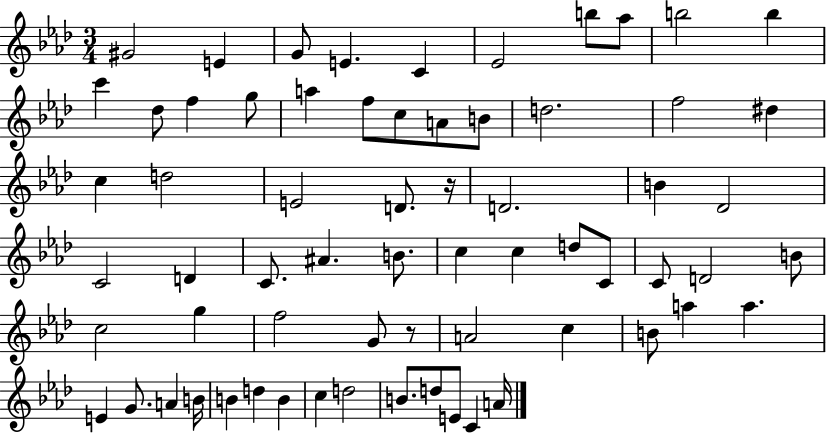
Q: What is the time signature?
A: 3/4